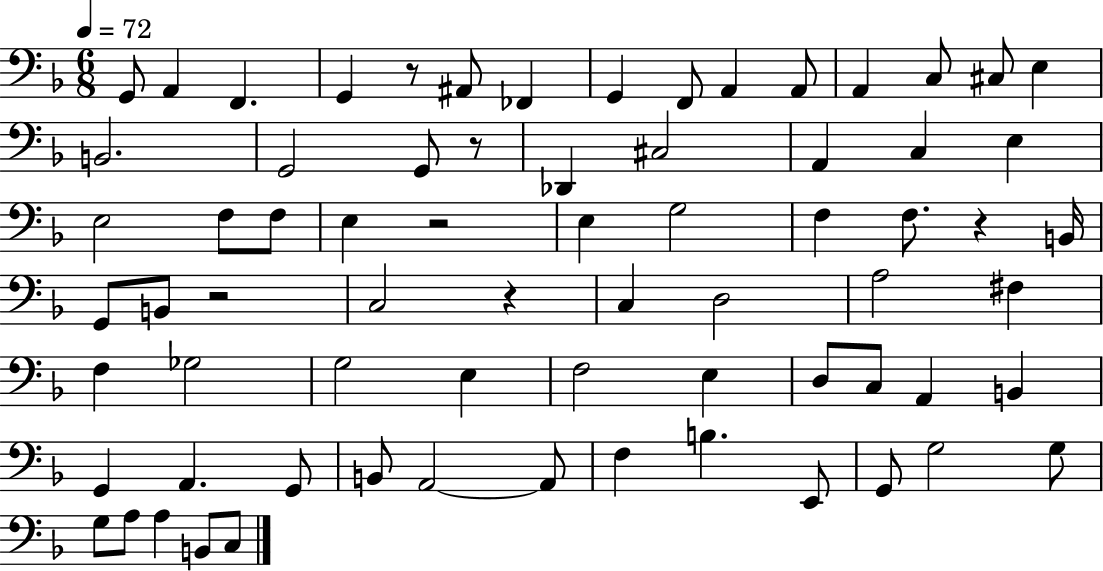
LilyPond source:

{
  \clef bass
  \numericTimeSignature
  \time 6/8
  \key f \major
  \tempo 4 = 72
  g,8 a,4 f,4. | g,4 r8 ais,8 fes,4 | g,4 f,8 a,4 a,8 | a,4 c8 cis8 e4 | \break b,2. | g,2 g,8 r8 | des,4 cis2 | a,4 c4 e4 | \break e2 f8 f8 | e4 r2 | e4 g2 | f4 f8. r4 b,16 | \break g,8 b,8 r2 | c2 r4 | c4 d2 | a2 fis4 | \break f4 ges2 | g2 e4 | f2 e4 | d8 c8 a,4 b,4 | \break g,4 a,4. g,8 | b,8 a,2~ a,8 | f4 b4. e,8 | g,8 g2 g8 | \break g8 a8 a4 b,8 c8 | \bar "|."
}